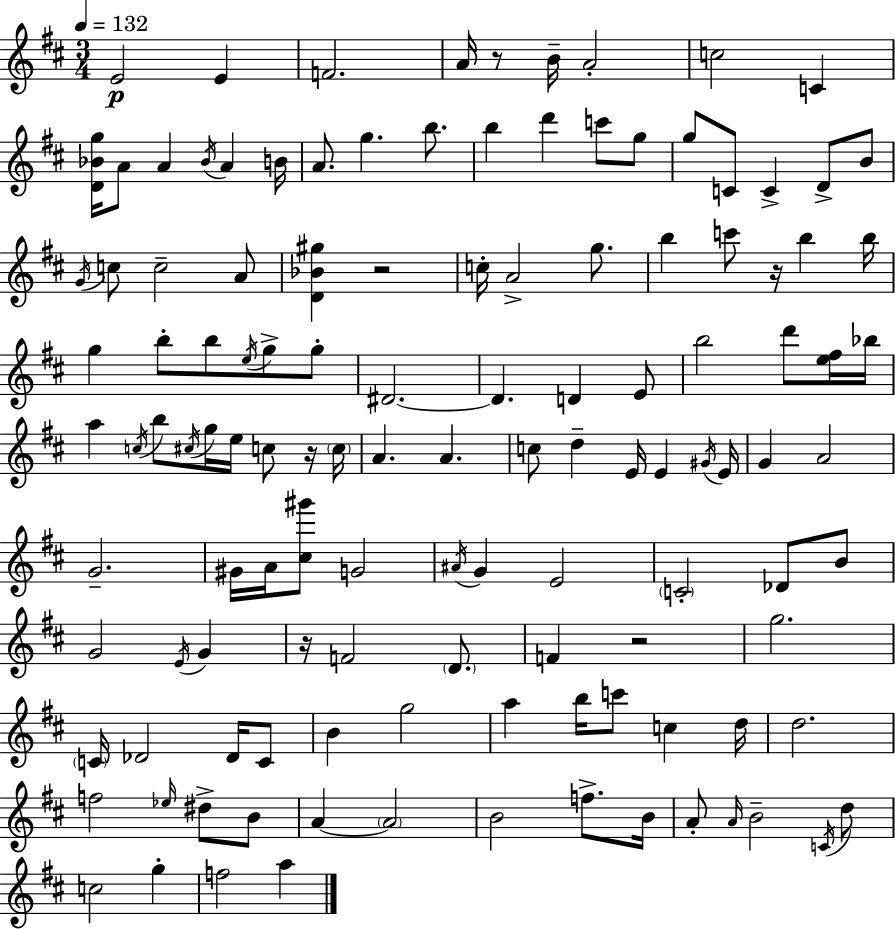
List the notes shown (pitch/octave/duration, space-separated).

E4/h E4/q F4/h. A4/s R/e B4/s A4/h C5/h C4/q [D4,Bb4,G5]/s A4/e A4/q {Bb4/s} A4/q B4/s A4/e. G5/q. B5/e. B5/q D6/q C6/e G5/e G5/e C4/e C4/q D4/e B4/e {G4/s} C5/e C5/h A4/e [D4,Bb4,G#5]/q R/h C5/s A4/h G5/e. B5/q C6/e R/s B5/q B5/s G5/q B5/e B5/e {E5/s} G5/e G5/e D#4/h. D#4/q. D4/q E4/e B5/h D6/e [E5,F#5]/s Bb5/s A5/q {C5/s} B5/e {C#5/s} G5/s E5/s C5/e R/s C5/s A4/q. A4/q. C5/e D5/q E4/s E4/q {G#4/s} E4/s G4/q A4/h G4/h. G#4/s A4/s [C#5,G#6]/e G4/h {A#4/s} G4/q E4/h C4/h Db4/e B4/e G4/h {E4/s} G4/q R/s F4/h D4/e. F4/q R/h G5/h. C4/s Db4/h Db4/s C4/e B4/q G5/h A5/q B5/s C6/e C5/q D5/s D5/h. F5/h {Eb5/s} D#5/e B4/e A4/q A4/h B4/h F5/e. B4/s A4/e {A4/s} B4/h {C4/s} D5/e C5/h G5/q F5/h A5/q